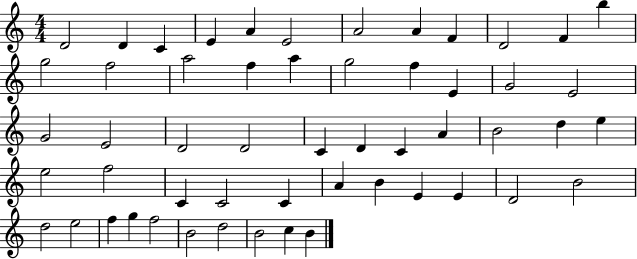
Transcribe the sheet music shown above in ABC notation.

X:1
T:
M:4/4
L:1/8
K:C
D4 D2 C2 | E2 A2 E4 | A4 A2 F2 | D4 F2 b2 |
g4 f4 | a4 f2 a2 | g4 f2 E2 | G4 E4 |
G4 E4 | D4 D4 | C2 D2 C2 A2 | B4 d2 e2 |
e4 f4 | C2 C4 C2 | A2 B2 E2 E2 | D4 B4 |
d4 e4 | f2 g2 f4 | B4 d4 | B4 c2 B2 |]